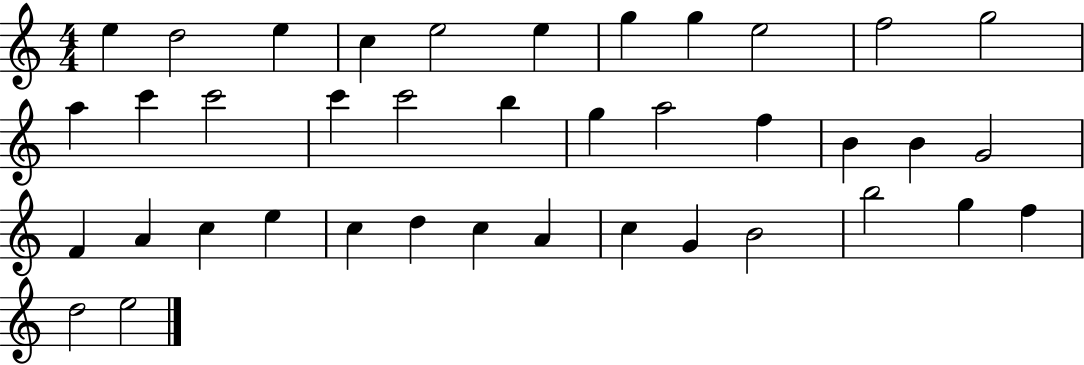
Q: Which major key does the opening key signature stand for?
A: C major